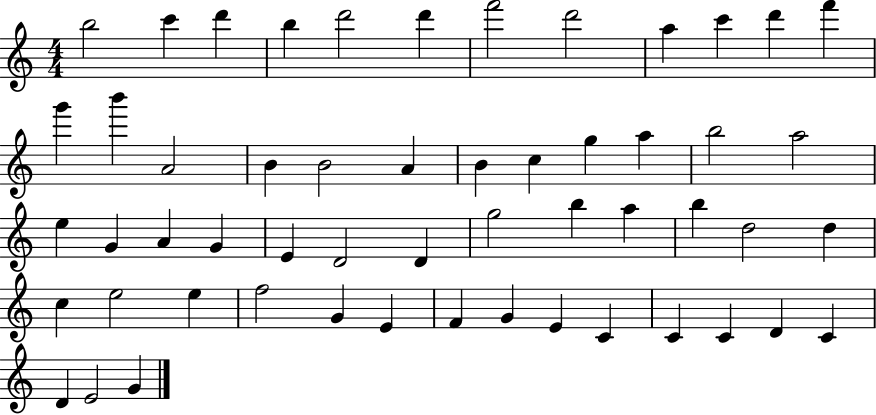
{
  \clef treble
  \numericTimeSignature
  \time 4/4
  \key c \major
  b''2 c'''4 d'''4 | b''4 d'''2 d'''4 | f'''2 d'''2 | a''4 c'''4 d'''4 f'''4 | \break g'''4 b'''4 a'2 | b'4 b'2 a'4 | b'4 c''4 g''4 a''4 | b''2 a''2 | \break e''4 g'4 a'4 g'4 | e'4 d'2 d'4 | g''2 b''4 a''4 | b''4 d''2 d''4 | \break c''4 e''2 e''4 | f''2 g'4 e'4 | f'4 g'4 e'4 c'4 | c'4 c'4 d'4 c'4 | \break d'4 e'2 g'4 | \bar "|."
}